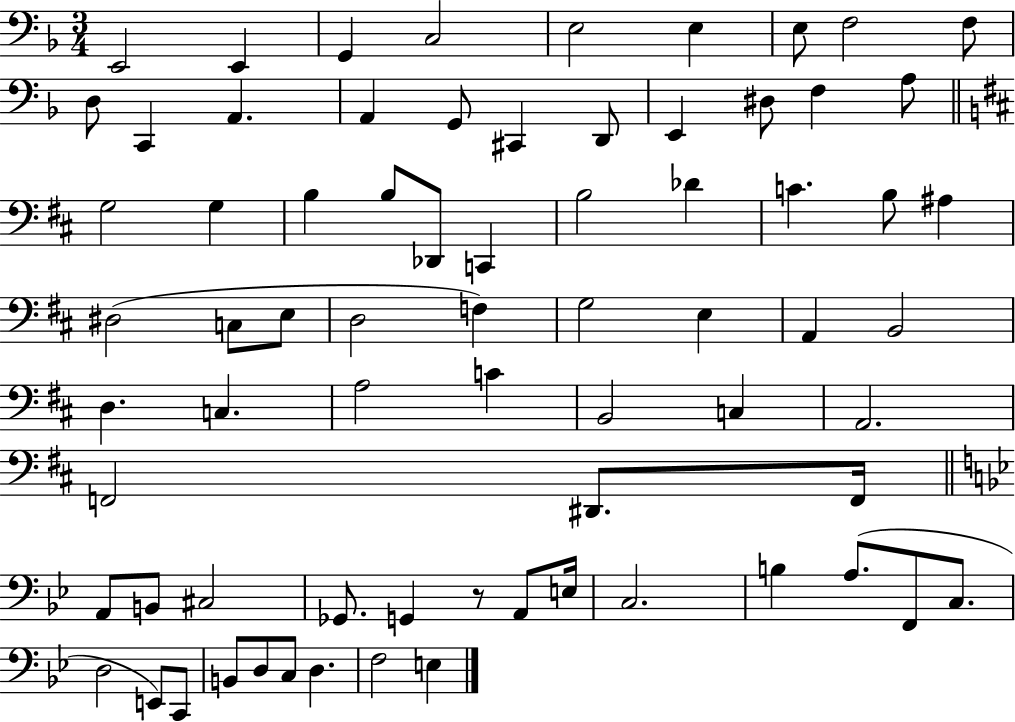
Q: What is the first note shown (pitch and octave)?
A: E2